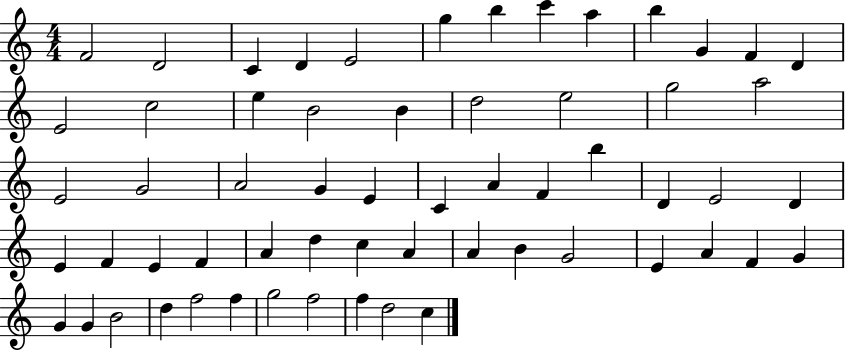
X:1
T:
M:4/4
L:1/8
K:C
F4 D4 | C2 D2 E4 | g2 b2 c'2 a2 | b2 G2 F2 D2 |
E4 c4 | e2 B4 B2 | d4 e4 | g4 a4 |
E4 G4 | A4 G2 E2 | C2 A2 F2 b2 | D2 E4 D2 |
E2 F2 E2 F2 | A2 d2 c2 A2 | A2 B2 G4 | E2 A2 F2 G2 |
G2 G2 B4 | d2 f4 f2 | g4 f4 | f2 d4 c2 |]